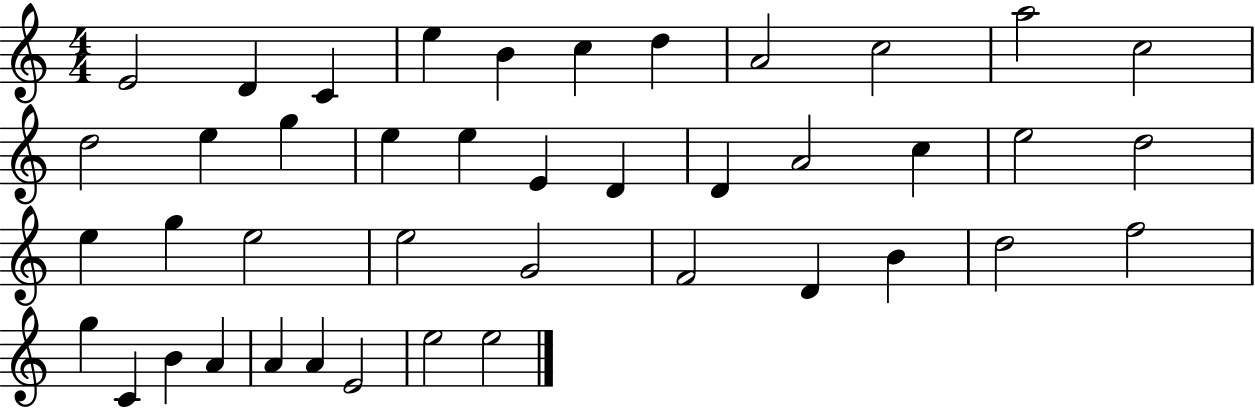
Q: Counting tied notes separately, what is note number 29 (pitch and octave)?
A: F4